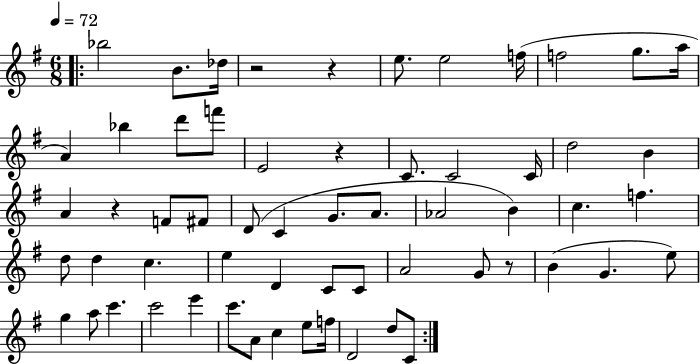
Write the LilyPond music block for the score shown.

{
  \clef treble
  \numericTimeSignature
  \time 6/8
  \key g \major
  \tempo 4 = 72
  \repeat volta 2 { \bar ".|:" bes''2 b'8. des''16 | r2 r4 | e''8. e''2 f''16( | f''2 g''8. a''16 | \break a'4) bes''4 d'''8 f'''8 | e'2 r4 | c'8. c'2 c'16 | d''2 b'4 | \break a'4 r4 f'8 fis'8 | d'8( c'4 g'8. a'8. | aes'2 b'4) | c''4. f''4. | \break d''8 d''4 c''4. | e''4 d'4 c'8 c'8 | a'2 g'8 r8 | b'4( g'4. e''8) | \break g''4 a''8 c'''4. | c'''2 e'''4 | c'''8. a'8 c''4 e''8 f''16 | d'2 d''8 c'8 | \break }
}